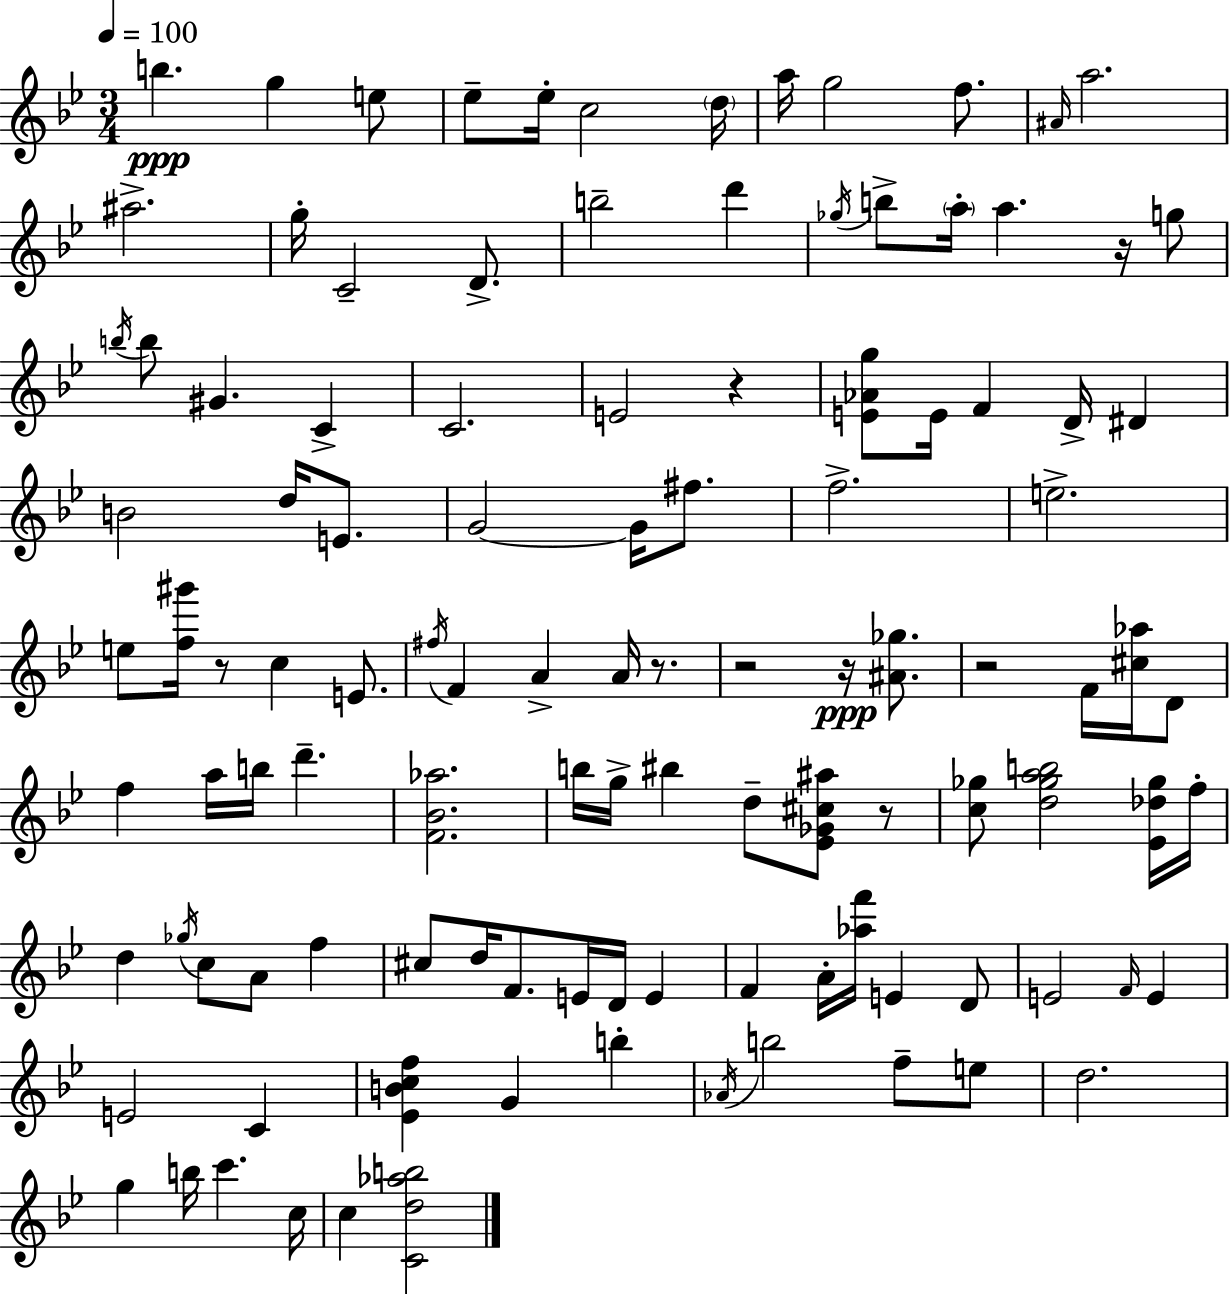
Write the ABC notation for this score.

X:1
T:
M:3/4
L:1/8
Q:1/4=100
K:Bb
!ppp!=b3 g2 =e | !tenuto!e .e/2 c4 d/2 | a/2 g4 f3/2 | {^A/2} =a6 |
!accent!^a6 | .g/2 !tenuto!C4 !accent!D3/2 | !tenuto!=b4 d'2 | {/_g/2} !accent!=b .a/2 a3 z/2 =g |
{/=b/2} =b ^G3 !accent!C2 | C6 | =E4 z2 | [=E_Ag] =E/2 F2 !accent!D/2 ^D2 |
=B4 d/2 =E3/2 | G4- G/2 ^f3/2 | !accent!f6 | !accent!=e6 |
=e [f^g']/2 z c2 =E3/2 | {/^f/2} =F2 !accent!A2 A/2 z3/2 | z4 !ppp!z/2 [^A_g]3/2 | z4 F/2 [^c_a]/2 D |
f2 a/2 =b/2 !tenuto!d'3 | [FB_a]6 | =b/2 !accent!g/2 ^b2 !tenuto!d [E_G^c^a] z | [c_g] [d_ga=b]4 [E_d_g]/2 .f/2 |
d2 {/_g/2} c A f2 | ^c d/2 F3/2 =E/2 D/2 =E2 | F2 .A/2 [_af']/2 =E2 D | =E4 {F/2} =E2 |
=E4 C2 | [E=Bcf]2 G2 .=b2 | {/_A/2} =b4 !tenuto!f =e | d6 |
g2 =b/2 c'3 c/2 | c2 [Cd_a=b]4 |]